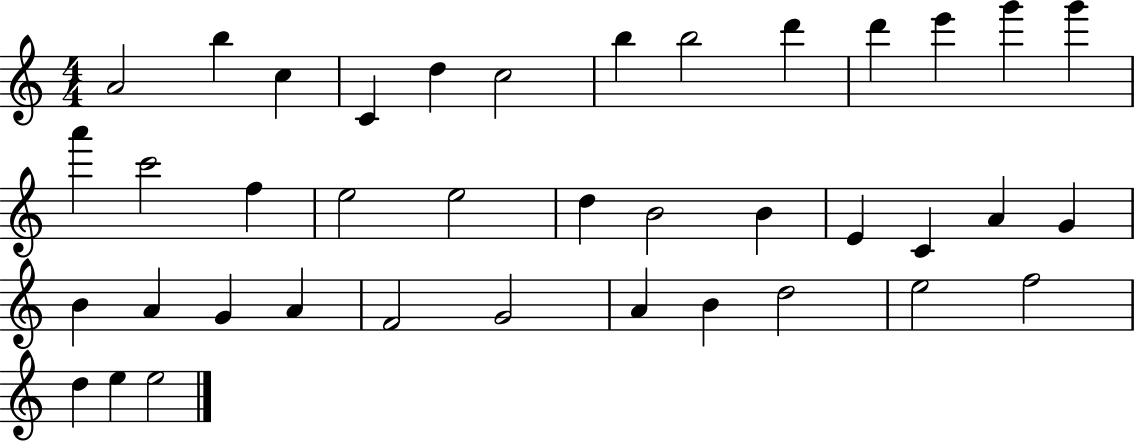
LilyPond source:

{
  \clef treble
  \numericTimeSignature
  \time 4/4
  \key c \major
  a'2 b''4 c''4 | c'4 d''4 c''2 | b''4 b''2 d'''4 | d'''4 e'''4 g'''4 g'''4 | \break a'''4 c'''2 f''4 | e''2 e''2 | d''4 b'2 b'4 | e'4 c'4 a'4 g'4 | \break b'4 a'4 g'4 a'4 | f'2 g'2 | a'4 b'4 d''2 | e''2 f''2 | \break d''4 e''4 e''2 | \bar "|."
}